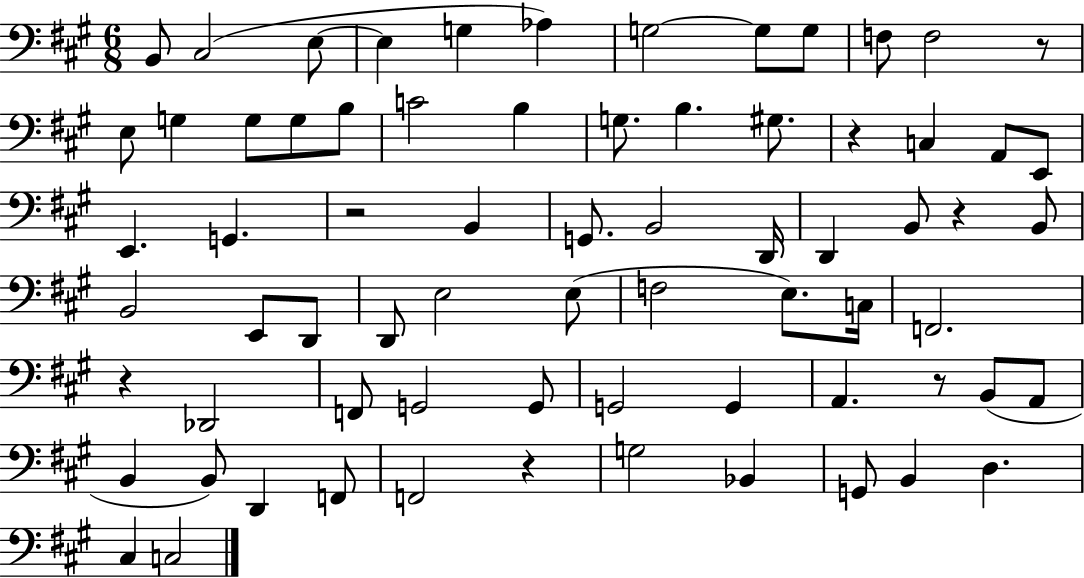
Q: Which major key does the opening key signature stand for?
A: A major